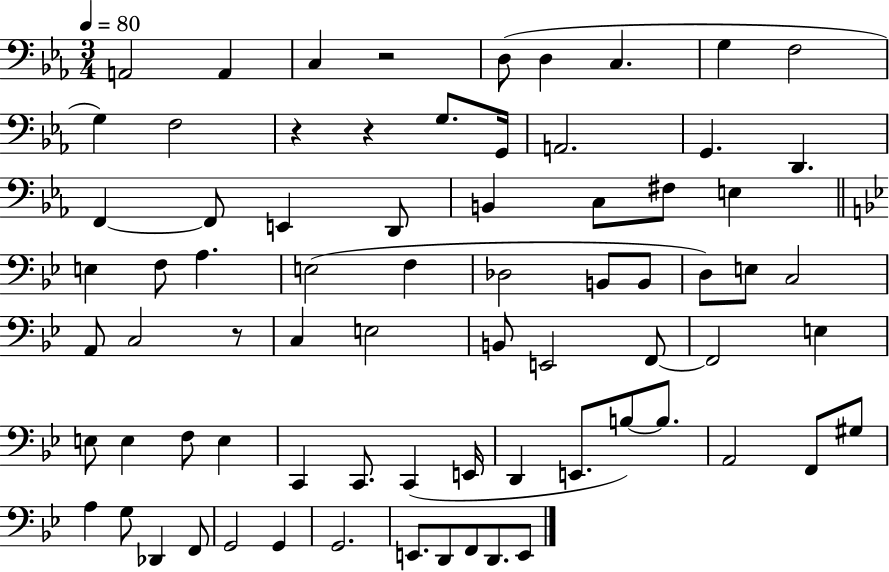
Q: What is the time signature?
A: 3/4